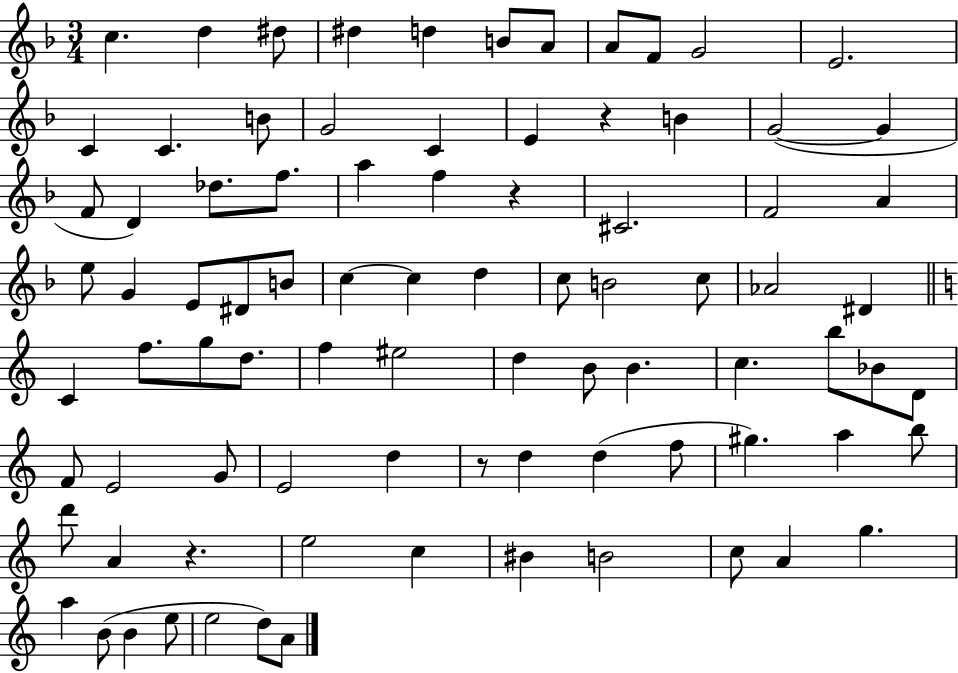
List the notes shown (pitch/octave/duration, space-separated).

C5/q. D5/q D#5/e D#5/q D5/q B4/e A4/e A4/e F4/e G4/h E4/h. C4/q C4/q. B4/e G4/h C4/q E4/q R/q B4/q G4/h G4/q F4/e D4/q Db5/e. F5/e. A5/q F5/q R/q C#4/h. F4/h A4/q E5/e G4/q E4/e D#4/e B4/e C5/q C5/q D5/q C5/e B4/h C5/e Ab4/h D#4/q C4/q F5/e. G5/e D5/e. F5/q E#5/h D5/q B4/e B4/q. C5/q. B5/e Bb4/e D4/e F4/e E4/h G4/e E4/h D5/q R/e D5/q D5/q F5/e G#5/q. A5/q B5/e D6/e A4/q R/q. E5/h C5/q B#4/q B4/h C5/e A4/q G5/q. A5/q B4/e B4/q E5/e E5/h D5/e A4/e